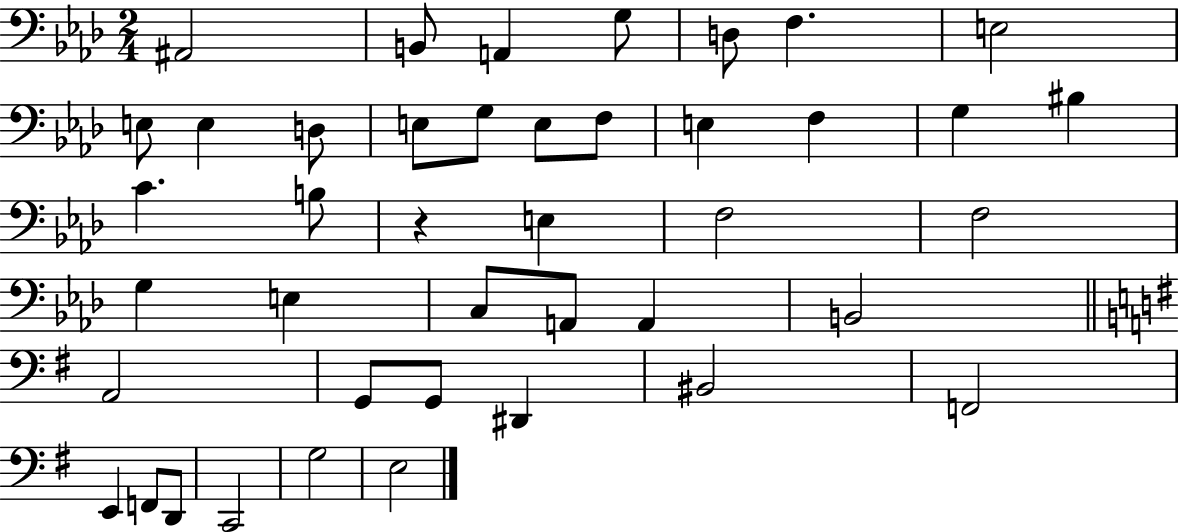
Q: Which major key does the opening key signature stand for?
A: Ab major